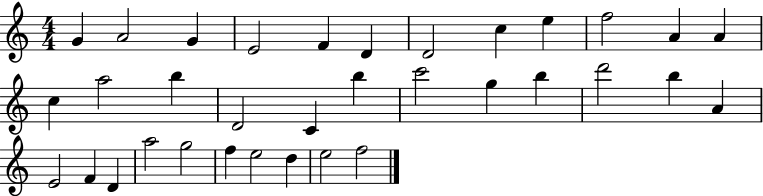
G4/q A4/h G4/q E4/h F4/q D4/q D4/h C5/q E5/q F5/h A4/q A4/q C5/q A5/h B5/q D4/h C4/q B5/q C6/h G5/q B5/q D6/h B5/q A4/q E4/h F4/q D4/q A5/h G5/h F5/q E5/h D5/q E5/h F5/h